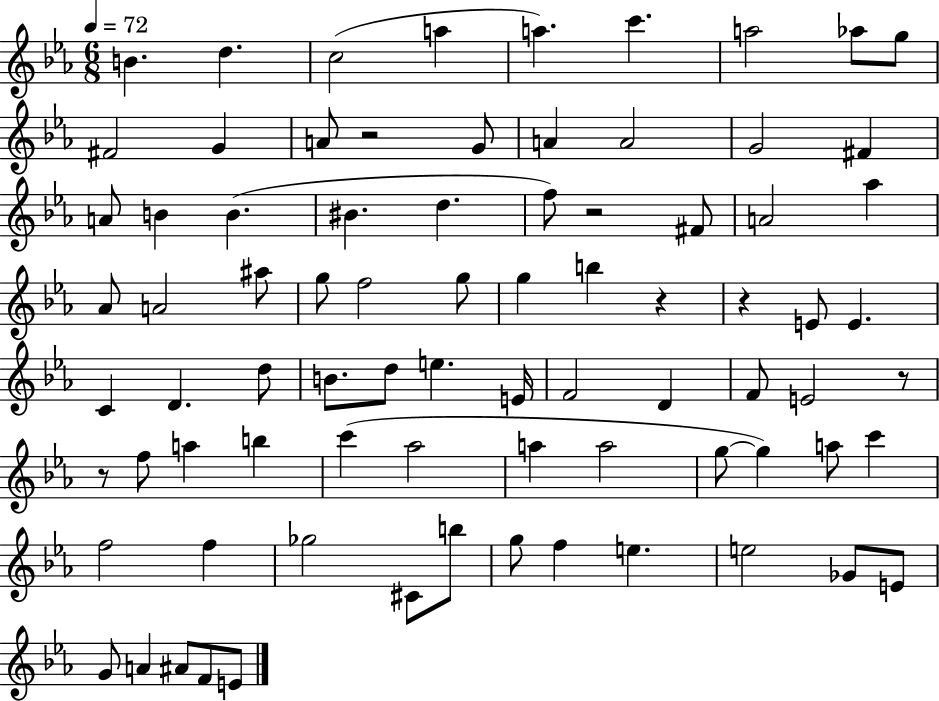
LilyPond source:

{
  \clef treble
  \numericTimeSignature
  \time 6/8
  \key ees \major
  \tempo 4 = 72
  b'4. d''4. | c''2( a''4 | a''4.) c'''4. | a''2 aes''8 g''8 | \break fis'2 g'4 | a'8 r2 g'8 | a'4 a'2 | g'2 fis'4 | \break a'8 b'4 b'4.( | bis'4. d''4. | f''8) r2 fis'8 | a'2 aes''4 | \break aes'8 a'2 ais''8 | g''8 f''2 g''8 | g''4 b''4 r4 | r4 e'8 e'4. | \break c'4 d'4. d''8 | b'8. d''8 e''4. e'16 | f'2 d'4 | f'8 e'2 r8 | \break r8 f''8 a''4 b''4 | c'''4( aes''2 | a''4 a''2 | g''8~ g''4) a''8 c'''4 | \break f''2 f''4 | ges''2 cis'8 b''8 | g''8 f''4 e''4. | e''2 ges'8 e'8 | \break g'8 a'4 ais'8 f'8 e'8 | \bar "|."
}